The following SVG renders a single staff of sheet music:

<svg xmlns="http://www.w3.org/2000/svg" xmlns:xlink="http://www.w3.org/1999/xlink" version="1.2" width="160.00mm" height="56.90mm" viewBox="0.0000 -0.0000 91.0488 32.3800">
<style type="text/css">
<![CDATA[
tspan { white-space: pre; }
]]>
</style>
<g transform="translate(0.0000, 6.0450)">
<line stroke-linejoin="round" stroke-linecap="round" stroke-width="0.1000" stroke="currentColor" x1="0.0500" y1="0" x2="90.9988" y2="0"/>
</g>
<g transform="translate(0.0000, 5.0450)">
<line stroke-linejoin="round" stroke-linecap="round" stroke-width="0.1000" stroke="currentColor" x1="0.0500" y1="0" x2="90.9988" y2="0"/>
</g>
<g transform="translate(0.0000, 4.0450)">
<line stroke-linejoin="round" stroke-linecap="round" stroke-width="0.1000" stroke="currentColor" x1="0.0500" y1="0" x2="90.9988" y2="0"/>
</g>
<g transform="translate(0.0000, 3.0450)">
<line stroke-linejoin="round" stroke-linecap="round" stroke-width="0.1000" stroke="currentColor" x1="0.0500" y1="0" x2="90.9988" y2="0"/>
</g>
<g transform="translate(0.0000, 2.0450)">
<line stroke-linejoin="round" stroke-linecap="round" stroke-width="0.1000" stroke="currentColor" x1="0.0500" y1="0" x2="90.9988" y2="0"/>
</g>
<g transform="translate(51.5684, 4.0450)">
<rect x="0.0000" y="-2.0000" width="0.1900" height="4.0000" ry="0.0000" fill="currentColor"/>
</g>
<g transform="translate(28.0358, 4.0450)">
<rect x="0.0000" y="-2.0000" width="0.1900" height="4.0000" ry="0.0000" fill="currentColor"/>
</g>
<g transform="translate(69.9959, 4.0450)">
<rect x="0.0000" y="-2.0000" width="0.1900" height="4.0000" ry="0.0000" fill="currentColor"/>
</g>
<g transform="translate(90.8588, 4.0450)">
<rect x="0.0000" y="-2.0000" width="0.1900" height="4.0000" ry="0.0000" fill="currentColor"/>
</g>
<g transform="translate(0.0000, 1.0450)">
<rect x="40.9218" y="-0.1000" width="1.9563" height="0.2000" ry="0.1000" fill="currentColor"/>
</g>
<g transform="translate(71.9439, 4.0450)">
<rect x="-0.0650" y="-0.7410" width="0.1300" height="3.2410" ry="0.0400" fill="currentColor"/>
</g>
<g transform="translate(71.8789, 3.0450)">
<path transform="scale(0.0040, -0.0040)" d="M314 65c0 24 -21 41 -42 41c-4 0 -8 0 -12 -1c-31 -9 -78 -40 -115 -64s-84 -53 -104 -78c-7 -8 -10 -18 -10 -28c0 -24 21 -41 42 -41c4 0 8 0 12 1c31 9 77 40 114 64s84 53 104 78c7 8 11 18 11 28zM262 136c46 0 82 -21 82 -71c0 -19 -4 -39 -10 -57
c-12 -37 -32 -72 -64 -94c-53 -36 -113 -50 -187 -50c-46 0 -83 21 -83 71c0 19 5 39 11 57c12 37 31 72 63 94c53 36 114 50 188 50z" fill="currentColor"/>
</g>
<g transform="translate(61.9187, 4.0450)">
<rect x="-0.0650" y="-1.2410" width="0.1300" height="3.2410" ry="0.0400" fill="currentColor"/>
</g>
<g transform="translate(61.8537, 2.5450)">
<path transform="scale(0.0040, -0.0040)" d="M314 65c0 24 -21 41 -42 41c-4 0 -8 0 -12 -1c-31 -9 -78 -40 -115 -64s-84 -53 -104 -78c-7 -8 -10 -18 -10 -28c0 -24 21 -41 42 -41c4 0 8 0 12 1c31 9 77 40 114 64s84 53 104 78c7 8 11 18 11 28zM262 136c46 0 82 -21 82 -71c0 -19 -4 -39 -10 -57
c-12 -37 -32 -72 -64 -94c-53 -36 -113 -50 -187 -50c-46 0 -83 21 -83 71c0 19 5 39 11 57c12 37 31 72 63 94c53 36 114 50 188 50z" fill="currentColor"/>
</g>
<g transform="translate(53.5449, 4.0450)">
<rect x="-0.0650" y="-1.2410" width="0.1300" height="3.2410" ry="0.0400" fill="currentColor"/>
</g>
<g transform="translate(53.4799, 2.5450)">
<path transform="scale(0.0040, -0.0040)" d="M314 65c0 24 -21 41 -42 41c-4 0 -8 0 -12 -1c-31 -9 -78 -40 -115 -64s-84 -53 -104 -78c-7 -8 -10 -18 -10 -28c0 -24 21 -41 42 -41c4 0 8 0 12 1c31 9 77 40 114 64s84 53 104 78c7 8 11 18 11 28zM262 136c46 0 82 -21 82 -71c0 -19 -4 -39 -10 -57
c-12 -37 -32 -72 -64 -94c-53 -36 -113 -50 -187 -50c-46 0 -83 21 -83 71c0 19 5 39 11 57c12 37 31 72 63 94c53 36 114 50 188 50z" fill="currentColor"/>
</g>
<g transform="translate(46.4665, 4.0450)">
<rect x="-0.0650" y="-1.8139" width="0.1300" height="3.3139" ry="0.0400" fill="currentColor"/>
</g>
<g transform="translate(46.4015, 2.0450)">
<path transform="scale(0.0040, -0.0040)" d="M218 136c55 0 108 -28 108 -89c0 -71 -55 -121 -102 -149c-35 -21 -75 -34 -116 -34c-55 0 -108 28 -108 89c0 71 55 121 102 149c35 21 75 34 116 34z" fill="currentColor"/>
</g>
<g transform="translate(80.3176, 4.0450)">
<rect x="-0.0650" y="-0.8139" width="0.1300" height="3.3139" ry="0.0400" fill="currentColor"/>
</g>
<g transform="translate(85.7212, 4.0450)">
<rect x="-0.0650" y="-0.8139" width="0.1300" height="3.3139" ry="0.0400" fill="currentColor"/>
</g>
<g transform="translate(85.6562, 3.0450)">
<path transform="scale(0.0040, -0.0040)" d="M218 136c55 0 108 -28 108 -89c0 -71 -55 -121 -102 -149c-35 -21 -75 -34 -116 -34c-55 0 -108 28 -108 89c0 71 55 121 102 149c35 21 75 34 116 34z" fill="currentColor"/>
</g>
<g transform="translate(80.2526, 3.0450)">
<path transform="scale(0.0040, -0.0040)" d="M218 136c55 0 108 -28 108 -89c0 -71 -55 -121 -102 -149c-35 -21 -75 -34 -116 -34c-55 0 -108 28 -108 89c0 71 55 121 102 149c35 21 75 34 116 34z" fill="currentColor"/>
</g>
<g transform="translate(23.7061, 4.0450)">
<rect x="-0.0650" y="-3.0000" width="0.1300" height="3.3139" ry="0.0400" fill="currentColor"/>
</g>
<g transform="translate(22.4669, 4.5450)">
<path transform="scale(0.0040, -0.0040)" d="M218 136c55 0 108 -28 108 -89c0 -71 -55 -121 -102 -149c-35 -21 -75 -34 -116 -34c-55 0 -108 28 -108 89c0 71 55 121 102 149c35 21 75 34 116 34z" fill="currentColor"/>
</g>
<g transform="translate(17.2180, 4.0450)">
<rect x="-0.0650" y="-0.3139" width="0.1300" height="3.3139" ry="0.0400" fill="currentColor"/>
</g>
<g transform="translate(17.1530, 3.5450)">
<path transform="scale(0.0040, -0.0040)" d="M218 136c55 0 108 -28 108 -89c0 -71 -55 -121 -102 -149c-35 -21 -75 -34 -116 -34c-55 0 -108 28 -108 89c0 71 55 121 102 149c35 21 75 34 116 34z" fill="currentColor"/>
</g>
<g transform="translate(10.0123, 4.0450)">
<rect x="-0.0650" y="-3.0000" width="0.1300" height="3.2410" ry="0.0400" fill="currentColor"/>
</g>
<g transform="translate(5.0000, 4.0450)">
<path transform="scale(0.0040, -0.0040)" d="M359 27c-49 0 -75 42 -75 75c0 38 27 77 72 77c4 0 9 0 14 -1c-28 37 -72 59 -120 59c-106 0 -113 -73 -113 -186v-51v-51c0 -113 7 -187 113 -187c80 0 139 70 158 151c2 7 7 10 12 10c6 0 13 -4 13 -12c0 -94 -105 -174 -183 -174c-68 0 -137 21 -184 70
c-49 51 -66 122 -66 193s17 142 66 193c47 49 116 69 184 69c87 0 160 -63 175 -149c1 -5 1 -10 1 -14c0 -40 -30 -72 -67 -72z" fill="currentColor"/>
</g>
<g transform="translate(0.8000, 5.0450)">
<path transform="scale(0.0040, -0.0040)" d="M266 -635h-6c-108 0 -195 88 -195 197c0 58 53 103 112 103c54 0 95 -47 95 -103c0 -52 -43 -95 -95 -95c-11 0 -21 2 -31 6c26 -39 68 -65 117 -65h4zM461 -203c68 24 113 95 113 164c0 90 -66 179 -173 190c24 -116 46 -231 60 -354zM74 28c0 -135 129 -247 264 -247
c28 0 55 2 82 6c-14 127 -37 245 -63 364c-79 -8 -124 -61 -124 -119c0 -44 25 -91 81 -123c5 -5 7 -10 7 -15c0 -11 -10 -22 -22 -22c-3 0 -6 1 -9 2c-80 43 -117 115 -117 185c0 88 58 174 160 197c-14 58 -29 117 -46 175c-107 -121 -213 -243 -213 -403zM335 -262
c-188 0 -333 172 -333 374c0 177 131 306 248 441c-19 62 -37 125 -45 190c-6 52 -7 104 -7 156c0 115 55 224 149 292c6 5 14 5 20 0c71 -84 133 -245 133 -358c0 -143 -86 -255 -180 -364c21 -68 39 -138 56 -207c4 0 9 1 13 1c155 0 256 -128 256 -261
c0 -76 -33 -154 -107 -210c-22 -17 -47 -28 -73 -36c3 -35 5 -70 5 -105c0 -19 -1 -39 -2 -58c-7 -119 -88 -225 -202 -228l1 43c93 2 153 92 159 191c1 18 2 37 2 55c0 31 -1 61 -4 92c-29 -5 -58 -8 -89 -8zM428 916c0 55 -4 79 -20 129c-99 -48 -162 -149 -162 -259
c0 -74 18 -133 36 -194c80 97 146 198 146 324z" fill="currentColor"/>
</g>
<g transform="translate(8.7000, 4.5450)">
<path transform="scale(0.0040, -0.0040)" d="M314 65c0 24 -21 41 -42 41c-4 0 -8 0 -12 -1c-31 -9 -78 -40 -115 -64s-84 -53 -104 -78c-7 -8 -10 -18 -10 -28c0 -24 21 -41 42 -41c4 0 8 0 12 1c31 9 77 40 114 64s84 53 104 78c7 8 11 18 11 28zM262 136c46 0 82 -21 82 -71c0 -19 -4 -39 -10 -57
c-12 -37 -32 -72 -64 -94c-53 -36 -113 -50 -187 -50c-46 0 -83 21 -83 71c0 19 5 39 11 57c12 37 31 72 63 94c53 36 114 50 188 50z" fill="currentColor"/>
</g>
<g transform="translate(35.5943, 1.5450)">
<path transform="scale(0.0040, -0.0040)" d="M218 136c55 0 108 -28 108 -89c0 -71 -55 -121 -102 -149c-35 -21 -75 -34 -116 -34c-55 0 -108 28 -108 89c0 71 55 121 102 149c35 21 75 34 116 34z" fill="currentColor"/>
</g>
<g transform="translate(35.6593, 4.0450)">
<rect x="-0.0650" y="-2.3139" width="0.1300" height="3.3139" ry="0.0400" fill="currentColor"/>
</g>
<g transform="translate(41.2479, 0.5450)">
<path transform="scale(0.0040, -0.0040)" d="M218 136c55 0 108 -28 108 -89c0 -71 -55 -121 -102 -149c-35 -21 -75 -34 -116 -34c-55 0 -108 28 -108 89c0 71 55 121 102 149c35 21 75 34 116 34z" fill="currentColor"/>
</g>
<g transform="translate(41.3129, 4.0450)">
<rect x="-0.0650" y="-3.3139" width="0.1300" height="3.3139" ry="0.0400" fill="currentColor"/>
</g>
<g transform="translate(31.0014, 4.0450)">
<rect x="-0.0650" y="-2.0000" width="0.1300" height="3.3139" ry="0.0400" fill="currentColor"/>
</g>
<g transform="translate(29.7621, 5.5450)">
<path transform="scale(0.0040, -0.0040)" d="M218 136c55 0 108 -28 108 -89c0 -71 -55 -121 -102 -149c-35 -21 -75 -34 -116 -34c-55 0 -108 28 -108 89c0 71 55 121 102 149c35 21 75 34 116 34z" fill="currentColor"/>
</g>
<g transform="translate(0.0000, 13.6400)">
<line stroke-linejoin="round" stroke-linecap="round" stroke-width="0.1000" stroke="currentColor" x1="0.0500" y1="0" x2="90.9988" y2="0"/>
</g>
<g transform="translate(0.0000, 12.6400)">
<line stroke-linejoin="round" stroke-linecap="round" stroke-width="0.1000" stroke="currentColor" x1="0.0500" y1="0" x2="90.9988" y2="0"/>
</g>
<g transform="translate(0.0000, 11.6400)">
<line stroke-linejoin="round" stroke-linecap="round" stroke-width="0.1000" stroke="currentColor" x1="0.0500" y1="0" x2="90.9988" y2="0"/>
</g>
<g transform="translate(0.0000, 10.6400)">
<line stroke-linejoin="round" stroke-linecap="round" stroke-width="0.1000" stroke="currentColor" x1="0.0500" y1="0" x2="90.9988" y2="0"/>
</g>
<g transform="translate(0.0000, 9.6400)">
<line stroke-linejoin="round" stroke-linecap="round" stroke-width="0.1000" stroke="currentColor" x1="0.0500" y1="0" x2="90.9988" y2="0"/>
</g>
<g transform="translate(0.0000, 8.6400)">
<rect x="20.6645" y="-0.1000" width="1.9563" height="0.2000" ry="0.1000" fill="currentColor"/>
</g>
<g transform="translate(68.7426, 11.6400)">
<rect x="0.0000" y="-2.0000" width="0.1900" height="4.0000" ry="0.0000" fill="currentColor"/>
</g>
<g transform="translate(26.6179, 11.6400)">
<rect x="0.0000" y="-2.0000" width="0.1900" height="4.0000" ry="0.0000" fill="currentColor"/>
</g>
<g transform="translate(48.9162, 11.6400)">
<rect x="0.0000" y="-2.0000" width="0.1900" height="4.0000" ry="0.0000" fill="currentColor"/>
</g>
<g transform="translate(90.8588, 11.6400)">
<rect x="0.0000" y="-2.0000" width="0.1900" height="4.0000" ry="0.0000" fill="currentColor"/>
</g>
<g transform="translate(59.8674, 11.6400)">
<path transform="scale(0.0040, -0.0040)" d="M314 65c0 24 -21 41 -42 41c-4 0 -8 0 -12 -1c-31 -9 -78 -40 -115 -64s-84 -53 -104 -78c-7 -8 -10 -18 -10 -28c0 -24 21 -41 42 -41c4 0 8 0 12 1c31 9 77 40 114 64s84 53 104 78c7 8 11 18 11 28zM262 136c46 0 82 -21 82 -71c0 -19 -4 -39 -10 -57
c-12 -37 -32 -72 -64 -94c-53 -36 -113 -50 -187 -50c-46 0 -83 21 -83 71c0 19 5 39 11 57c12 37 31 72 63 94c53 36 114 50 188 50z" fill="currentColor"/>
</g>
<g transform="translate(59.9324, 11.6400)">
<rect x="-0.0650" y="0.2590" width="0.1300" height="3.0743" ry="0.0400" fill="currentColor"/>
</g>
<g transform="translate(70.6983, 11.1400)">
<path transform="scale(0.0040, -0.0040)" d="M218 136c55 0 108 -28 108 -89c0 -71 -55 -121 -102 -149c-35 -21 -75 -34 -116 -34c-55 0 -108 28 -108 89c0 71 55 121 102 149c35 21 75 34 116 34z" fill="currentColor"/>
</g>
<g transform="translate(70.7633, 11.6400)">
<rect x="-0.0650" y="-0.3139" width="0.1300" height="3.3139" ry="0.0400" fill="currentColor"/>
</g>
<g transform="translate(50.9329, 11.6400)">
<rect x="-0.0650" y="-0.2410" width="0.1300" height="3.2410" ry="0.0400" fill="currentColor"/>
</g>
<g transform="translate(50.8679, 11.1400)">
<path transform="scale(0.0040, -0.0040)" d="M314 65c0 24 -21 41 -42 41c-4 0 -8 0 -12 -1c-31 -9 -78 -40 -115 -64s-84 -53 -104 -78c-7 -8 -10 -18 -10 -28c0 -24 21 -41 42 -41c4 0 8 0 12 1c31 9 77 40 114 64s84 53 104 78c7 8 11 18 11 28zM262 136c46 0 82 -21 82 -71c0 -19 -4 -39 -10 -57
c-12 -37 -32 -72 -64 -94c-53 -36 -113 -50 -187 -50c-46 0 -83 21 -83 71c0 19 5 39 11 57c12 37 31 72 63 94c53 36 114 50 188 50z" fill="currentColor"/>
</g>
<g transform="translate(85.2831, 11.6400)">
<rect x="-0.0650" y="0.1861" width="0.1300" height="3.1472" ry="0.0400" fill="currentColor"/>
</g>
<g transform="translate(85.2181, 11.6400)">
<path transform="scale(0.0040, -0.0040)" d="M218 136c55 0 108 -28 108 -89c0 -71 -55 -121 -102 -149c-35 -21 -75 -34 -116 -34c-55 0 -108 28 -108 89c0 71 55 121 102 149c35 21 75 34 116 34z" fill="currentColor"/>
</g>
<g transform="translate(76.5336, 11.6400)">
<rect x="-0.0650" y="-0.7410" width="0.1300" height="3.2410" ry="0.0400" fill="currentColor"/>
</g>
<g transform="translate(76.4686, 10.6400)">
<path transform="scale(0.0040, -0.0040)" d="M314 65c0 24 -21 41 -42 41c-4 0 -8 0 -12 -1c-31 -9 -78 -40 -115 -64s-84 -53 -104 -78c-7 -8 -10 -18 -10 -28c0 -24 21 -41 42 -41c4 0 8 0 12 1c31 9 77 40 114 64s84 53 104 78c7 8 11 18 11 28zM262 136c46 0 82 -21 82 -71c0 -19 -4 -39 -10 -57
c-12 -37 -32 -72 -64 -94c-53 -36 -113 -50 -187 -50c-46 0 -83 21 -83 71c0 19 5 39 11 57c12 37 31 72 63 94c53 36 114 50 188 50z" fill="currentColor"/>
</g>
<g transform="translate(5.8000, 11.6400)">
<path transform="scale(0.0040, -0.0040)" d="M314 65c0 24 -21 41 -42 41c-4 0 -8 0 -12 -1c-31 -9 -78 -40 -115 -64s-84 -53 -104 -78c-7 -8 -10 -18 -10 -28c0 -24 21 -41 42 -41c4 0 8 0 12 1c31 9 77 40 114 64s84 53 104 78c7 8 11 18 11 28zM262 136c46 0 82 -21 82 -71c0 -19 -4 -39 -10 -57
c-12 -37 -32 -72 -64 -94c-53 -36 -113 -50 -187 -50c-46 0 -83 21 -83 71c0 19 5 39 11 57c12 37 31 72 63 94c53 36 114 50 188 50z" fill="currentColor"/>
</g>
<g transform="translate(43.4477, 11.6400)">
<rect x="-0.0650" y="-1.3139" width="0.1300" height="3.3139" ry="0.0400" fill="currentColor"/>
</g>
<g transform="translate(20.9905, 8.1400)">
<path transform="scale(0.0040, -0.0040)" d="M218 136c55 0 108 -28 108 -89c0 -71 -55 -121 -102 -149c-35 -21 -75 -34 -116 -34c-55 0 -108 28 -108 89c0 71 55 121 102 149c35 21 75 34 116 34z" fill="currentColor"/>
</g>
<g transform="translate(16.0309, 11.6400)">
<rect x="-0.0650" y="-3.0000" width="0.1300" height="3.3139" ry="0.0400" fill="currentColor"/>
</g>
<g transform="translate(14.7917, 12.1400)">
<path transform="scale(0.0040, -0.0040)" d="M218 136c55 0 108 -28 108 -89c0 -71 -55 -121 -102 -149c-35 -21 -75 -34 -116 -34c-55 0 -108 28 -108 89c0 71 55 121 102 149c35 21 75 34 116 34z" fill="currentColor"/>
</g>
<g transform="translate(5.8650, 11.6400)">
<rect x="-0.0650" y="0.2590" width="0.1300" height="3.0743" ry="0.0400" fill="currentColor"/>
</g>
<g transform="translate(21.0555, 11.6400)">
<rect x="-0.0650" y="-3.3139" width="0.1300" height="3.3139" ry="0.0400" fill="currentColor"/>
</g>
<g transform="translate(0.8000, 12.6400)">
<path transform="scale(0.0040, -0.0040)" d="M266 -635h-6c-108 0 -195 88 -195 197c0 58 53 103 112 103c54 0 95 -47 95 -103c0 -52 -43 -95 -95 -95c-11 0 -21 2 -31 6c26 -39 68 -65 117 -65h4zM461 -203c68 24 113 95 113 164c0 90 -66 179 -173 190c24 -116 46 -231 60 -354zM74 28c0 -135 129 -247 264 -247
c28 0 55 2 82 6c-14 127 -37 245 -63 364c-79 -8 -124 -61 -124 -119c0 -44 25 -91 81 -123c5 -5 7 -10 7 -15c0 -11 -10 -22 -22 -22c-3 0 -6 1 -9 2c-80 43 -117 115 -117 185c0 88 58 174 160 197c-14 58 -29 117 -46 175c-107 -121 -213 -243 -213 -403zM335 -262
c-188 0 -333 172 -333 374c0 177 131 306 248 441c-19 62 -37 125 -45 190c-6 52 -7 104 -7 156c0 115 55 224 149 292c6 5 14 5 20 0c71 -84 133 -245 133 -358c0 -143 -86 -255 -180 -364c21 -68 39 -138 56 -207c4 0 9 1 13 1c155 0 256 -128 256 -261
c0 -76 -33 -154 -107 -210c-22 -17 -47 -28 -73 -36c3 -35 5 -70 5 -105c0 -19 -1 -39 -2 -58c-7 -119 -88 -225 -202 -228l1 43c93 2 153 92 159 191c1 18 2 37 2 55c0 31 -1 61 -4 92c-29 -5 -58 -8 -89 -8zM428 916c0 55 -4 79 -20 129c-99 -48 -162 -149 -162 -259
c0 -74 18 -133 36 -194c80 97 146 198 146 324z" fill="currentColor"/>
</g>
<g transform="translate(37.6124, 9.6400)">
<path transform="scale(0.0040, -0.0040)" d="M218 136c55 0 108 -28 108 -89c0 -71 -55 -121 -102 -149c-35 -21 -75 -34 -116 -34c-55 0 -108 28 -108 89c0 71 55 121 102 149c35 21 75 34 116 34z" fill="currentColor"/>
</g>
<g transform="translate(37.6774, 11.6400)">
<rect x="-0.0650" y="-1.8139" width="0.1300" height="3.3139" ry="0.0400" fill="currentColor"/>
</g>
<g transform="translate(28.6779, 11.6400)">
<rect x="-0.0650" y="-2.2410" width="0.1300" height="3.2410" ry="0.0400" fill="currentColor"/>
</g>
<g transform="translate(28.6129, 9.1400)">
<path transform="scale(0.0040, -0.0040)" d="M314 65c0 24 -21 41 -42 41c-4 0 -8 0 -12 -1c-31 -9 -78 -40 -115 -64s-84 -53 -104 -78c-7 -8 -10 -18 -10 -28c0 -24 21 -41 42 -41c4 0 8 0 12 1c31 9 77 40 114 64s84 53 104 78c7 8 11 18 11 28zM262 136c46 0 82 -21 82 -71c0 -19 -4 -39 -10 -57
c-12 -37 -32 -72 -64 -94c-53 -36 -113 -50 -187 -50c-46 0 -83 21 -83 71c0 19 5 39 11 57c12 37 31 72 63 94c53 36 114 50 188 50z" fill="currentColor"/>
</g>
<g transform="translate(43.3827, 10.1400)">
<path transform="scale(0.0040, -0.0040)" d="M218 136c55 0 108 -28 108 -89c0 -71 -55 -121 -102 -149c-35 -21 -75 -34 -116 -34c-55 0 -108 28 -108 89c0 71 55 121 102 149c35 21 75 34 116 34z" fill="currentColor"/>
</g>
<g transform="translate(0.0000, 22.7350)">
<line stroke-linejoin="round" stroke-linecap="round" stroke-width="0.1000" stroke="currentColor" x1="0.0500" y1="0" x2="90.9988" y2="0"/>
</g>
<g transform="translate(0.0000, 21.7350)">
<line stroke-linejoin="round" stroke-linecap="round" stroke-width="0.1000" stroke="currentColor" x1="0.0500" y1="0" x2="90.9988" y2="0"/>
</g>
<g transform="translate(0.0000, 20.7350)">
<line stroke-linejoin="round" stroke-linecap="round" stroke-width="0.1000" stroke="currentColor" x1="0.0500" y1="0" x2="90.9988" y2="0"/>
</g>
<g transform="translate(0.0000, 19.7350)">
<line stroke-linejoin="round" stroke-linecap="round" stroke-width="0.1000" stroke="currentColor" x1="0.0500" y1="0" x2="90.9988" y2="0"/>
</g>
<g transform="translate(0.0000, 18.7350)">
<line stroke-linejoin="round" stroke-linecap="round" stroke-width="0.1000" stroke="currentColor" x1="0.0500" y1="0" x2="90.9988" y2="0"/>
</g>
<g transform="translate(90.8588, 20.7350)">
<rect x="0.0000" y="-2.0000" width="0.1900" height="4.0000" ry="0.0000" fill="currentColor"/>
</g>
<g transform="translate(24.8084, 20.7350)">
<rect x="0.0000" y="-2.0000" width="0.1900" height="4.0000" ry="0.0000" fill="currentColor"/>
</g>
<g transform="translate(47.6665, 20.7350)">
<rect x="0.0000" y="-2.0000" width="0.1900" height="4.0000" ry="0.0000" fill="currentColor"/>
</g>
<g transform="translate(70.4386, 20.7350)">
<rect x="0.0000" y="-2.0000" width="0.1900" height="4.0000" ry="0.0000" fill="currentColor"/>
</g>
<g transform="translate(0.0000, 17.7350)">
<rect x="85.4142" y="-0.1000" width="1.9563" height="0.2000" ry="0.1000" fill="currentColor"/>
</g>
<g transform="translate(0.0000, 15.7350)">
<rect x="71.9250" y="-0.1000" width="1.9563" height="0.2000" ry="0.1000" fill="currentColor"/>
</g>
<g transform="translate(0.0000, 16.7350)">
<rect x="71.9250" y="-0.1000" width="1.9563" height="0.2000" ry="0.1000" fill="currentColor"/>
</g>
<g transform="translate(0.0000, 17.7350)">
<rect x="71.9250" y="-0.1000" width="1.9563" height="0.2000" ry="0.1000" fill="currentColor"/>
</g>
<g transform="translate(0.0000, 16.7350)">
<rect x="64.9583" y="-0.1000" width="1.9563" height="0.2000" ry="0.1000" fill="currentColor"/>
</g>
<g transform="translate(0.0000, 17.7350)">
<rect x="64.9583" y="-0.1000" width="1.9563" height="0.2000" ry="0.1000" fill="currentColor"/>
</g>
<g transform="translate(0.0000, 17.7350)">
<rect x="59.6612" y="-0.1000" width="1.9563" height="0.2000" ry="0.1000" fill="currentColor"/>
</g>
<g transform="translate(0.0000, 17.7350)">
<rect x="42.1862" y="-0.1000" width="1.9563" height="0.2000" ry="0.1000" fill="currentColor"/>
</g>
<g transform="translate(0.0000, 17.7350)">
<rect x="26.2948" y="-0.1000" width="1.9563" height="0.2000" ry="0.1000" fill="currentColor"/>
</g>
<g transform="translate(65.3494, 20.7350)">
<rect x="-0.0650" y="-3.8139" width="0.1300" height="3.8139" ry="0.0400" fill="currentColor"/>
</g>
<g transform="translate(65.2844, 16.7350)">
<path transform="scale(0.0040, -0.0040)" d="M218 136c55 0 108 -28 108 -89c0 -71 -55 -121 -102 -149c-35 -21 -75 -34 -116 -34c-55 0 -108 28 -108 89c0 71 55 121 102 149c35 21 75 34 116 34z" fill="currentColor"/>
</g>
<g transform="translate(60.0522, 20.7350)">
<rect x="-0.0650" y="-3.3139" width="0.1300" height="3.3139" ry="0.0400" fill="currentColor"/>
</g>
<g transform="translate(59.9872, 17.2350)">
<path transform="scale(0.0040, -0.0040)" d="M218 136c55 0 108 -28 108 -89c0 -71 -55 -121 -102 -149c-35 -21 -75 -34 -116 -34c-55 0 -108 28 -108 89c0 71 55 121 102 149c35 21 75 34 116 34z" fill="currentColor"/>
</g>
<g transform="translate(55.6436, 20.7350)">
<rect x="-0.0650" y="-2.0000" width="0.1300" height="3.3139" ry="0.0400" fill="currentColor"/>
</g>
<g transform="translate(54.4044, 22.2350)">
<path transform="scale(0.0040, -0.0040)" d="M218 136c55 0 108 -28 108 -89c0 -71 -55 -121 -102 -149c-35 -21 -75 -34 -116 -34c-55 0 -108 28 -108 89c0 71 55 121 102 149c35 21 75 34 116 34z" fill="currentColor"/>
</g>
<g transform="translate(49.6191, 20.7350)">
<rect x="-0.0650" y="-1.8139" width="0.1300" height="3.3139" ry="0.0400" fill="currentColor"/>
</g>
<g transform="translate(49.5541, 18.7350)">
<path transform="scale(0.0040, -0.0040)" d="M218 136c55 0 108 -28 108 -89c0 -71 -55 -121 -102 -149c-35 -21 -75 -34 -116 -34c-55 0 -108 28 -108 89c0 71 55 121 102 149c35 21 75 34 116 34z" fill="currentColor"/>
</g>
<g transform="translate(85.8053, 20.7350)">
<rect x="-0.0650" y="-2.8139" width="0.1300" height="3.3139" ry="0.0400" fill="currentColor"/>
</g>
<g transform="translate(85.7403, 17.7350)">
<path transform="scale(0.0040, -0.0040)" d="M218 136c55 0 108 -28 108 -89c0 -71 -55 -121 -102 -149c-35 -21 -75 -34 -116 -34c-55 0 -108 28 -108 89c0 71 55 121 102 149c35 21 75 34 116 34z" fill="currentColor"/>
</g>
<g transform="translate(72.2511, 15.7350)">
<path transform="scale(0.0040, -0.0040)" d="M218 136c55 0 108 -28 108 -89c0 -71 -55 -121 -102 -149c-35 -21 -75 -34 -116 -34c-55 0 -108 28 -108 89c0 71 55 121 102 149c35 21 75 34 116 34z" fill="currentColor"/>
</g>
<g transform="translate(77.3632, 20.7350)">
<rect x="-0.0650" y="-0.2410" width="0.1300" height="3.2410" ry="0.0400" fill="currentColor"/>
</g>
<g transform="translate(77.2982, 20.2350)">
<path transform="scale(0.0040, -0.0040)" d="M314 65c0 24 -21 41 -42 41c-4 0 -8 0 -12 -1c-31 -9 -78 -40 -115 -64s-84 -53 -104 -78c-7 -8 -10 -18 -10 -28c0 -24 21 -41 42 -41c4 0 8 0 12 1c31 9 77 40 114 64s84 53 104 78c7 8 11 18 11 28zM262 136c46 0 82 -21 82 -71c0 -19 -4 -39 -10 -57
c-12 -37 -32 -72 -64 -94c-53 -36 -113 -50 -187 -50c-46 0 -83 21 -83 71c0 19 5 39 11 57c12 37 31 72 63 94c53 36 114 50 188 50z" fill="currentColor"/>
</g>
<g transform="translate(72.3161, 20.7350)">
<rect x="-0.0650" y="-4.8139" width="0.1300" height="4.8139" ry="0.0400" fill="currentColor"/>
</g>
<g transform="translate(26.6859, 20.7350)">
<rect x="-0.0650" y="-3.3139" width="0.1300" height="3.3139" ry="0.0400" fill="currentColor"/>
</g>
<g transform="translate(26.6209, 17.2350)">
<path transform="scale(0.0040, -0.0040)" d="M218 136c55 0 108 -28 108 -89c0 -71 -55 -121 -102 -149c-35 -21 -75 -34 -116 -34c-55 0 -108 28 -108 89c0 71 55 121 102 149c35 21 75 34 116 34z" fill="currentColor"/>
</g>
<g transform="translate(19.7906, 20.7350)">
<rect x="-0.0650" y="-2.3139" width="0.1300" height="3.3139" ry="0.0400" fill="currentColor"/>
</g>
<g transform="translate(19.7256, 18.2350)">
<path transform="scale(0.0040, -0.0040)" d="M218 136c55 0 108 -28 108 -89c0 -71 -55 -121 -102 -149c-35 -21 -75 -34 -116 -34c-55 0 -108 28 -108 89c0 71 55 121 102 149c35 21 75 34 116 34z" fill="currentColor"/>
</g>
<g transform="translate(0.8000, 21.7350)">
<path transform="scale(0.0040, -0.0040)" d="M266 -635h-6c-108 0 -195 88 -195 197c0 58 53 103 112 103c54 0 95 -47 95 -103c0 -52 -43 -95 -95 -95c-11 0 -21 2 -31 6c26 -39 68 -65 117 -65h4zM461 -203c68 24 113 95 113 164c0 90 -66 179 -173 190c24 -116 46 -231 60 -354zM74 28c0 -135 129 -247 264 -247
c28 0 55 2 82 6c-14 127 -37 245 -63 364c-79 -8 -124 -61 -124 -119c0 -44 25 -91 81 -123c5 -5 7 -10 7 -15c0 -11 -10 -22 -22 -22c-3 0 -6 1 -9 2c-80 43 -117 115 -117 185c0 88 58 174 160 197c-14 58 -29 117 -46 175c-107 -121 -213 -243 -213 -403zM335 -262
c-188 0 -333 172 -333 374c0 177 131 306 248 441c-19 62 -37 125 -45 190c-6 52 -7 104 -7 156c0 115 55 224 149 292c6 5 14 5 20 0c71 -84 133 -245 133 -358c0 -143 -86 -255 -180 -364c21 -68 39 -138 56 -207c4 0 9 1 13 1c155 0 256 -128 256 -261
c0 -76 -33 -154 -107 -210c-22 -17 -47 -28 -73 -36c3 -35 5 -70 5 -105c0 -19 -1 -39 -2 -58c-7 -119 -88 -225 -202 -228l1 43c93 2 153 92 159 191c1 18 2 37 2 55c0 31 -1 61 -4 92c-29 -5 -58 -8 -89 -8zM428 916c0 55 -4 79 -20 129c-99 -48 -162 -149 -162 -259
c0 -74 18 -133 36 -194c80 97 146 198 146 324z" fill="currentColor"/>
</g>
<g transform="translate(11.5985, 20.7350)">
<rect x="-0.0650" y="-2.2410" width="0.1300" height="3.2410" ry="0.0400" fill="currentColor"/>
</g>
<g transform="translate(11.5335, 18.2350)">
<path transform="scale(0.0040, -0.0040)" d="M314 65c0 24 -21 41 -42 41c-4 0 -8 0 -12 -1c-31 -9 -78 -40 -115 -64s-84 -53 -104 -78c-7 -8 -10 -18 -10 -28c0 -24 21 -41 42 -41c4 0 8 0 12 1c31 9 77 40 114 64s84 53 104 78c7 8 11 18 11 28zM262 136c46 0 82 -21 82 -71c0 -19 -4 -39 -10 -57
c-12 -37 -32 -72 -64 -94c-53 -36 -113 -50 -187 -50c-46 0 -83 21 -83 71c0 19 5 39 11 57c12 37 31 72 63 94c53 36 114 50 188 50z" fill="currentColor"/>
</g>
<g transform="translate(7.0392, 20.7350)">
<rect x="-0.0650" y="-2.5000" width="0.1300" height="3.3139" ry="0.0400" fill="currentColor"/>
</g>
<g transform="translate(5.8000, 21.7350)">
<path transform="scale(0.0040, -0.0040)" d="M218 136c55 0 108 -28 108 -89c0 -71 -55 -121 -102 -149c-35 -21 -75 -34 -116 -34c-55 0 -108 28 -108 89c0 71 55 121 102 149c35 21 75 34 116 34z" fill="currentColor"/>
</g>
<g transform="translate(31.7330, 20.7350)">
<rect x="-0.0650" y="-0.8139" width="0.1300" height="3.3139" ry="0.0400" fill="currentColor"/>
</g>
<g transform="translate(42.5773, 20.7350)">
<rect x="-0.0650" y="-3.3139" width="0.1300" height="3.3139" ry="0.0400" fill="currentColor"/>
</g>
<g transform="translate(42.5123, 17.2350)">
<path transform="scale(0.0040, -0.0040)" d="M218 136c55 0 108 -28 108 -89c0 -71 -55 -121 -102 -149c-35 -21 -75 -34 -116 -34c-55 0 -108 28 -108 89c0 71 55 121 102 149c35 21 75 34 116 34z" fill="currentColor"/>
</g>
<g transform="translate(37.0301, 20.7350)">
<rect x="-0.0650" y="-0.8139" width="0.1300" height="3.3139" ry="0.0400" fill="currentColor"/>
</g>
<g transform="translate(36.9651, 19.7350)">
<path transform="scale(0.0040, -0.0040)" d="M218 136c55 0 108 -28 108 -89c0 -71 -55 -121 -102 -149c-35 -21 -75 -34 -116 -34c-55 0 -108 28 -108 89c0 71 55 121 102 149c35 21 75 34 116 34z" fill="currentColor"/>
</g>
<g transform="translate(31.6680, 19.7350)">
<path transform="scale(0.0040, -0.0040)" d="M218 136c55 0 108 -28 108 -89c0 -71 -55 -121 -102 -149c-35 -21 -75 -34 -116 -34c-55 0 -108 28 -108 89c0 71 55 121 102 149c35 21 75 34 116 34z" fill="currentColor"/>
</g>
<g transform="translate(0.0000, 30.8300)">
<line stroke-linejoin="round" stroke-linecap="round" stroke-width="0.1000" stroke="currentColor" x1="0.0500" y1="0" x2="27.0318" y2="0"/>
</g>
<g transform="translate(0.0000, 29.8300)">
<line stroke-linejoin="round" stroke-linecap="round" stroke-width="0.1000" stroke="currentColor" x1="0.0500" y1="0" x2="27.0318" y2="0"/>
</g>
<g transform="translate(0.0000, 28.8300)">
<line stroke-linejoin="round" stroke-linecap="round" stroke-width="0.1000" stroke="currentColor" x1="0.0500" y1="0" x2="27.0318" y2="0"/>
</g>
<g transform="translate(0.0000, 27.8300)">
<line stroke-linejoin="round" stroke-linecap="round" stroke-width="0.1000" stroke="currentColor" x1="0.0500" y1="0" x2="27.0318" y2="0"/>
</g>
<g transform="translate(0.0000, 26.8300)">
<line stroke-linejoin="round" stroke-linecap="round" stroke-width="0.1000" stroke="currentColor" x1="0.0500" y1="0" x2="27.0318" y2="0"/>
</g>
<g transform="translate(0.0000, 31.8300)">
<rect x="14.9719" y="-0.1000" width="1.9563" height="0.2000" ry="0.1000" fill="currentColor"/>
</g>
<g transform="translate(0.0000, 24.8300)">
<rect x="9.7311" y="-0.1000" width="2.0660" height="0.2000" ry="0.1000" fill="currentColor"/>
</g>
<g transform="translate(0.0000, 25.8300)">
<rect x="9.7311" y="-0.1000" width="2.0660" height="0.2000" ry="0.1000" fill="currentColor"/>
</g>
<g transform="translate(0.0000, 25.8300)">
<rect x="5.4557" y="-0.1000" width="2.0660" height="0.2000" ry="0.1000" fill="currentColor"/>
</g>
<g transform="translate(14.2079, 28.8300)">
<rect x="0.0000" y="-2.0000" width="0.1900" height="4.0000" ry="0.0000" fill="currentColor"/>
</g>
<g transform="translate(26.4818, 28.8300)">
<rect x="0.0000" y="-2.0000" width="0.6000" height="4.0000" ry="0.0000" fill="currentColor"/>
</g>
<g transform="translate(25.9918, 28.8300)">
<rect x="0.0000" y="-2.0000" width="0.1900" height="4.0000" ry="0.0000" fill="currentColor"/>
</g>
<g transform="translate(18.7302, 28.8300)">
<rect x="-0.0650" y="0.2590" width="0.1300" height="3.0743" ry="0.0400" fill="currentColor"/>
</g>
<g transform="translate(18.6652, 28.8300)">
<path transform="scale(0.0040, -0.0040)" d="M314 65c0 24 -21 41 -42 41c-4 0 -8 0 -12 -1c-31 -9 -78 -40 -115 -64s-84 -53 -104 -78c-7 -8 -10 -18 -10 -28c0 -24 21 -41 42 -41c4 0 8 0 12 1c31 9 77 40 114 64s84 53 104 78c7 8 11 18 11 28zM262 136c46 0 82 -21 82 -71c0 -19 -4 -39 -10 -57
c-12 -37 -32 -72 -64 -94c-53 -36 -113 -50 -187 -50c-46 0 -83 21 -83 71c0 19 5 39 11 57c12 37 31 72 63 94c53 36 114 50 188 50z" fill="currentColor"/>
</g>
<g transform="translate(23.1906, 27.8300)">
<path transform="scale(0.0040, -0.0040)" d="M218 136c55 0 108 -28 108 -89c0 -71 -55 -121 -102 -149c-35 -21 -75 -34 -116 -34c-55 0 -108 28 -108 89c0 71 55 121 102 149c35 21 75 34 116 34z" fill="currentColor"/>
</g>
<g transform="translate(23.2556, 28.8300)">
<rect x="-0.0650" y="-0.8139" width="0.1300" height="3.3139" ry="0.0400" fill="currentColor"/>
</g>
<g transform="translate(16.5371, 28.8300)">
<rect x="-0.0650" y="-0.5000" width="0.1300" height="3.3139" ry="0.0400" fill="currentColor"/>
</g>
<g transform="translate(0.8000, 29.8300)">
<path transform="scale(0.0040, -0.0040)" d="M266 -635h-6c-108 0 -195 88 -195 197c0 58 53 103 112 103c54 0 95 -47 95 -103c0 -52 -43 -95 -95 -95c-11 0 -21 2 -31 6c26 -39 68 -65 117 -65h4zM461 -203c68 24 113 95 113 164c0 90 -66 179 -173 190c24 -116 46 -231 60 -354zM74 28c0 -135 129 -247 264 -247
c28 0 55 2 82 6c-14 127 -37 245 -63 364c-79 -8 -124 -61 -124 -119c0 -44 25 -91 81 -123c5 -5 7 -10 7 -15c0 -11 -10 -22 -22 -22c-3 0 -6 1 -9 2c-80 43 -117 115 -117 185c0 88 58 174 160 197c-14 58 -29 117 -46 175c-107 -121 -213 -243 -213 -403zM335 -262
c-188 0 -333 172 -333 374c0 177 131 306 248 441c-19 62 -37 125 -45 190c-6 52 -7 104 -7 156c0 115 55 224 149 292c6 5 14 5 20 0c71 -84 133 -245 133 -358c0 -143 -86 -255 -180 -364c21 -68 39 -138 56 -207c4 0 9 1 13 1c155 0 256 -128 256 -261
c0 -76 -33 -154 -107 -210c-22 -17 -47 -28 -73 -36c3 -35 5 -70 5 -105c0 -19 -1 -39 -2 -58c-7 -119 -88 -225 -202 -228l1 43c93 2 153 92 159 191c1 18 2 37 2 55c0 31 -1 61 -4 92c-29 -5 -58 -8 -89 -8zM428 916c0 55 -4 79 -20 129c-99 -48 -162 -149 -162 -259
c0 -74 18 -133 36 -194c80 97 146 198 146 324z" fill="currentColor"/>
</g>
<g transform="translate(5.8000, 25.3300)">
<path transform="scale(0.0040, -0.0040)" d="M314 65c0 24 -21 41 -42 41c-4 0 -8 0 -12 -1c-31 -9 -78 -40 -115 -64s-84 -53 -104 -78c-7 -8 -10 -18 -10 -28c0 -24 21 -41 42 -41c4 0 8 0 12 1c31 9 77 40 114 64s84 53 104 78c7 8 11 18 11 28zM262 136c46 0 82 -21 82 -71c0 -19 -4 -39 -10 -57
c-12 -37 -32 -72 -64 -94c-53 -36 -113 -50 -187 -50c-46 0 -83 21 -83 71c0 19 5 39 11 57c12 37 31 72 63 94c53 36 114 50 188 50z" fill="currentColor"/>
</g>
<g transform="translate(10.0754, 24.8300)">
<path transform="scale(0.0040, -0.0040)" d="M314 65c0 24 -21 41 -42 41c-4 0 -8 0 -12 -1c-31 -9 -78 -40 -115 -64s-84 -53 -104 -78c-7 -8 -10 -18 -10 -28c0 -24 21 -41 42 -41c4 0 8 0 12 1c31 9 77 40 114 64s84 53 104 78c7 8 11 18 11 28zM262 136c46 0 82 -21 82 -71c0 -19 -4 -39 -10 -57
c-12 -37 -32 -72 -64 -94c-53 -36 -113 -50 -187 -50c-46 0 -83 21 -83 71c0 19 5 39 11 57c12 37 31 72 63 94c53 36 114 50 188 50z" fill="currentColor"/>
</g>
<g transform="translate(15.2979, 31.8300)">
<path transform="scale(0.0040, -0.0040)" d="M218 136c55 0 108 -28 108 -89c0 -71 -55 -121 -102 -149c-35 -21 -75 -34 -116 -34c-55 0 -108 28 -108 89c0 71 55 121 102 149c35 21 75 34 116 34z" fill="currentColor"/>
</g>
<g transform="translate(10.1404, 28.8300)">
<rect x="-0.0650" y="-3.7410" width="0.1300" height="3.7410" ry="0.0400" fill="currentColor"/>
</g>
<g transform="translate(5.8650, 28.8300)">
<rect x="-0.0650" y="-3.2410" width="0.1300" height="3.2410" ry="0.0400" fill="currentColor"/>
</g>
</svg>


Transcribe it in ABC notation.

X:1
T:
M:C
L:1/8
K:C
A4 c2 A2 | F2 g2 b2 f2 | e4 e4 | d4 d2 d2 |
B4 A2 b2 | g4 f2 e2 | c4 B4 | c2 d4 B2 |
G2 g4 g2 | b2 d2 d2 b2 | f2 F2 b2 c'2 | e'2 c4 a2 |
b4 c'4 | C2 B4 d2 |]